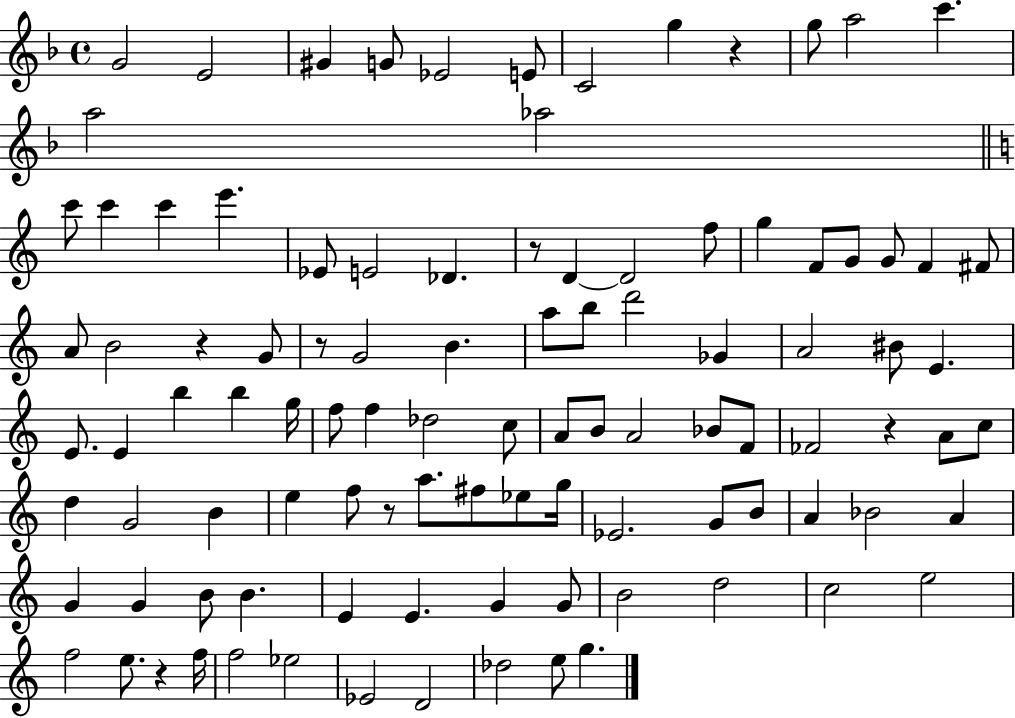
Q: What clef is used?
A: treble